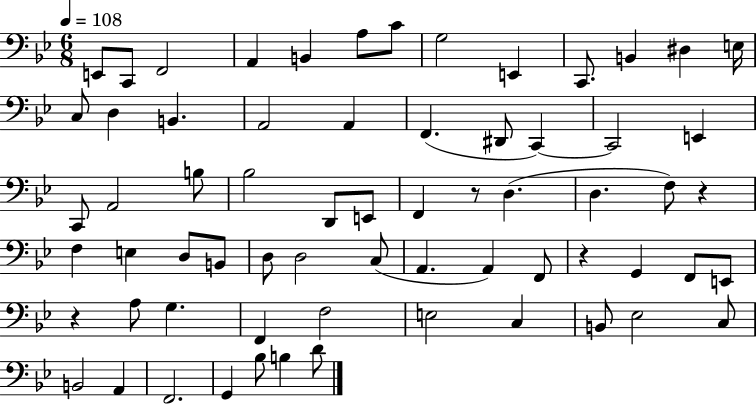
{
  \clef bass
  \numericTimeSignature
  \time 6/8
  \key bes \major
  \tempo 4 = 108
  e,8 c,8 f,2 | a,4 b,4 a8 c'8 | g2 e,4 | c,8. b,4 dis4 e16 | \break c8 d4 b,4. | a,2 a,4 | f,4.( dis,8 c,4~) | c,2 e,4 | \break c,8 a,2 b8 | bes2 d,8 e,8 | f,4 r8 d4.( | d4. f8) r4 | \break f4 e4 d8 b,8 | d8 d2 c8( | a,4. a,4) f,8 | r4 g,4 f,8 e,8 | \break r4 a8 g4. | f,4 f2 | e2 c4 | b,8 ees2 c8 | \break b,2 a,4 | f,2. | g,4 bes8 b4 d'8 | \bar "|."
}